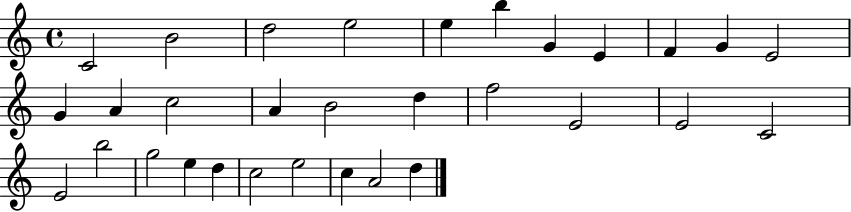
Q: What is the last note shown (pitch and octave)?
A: D5